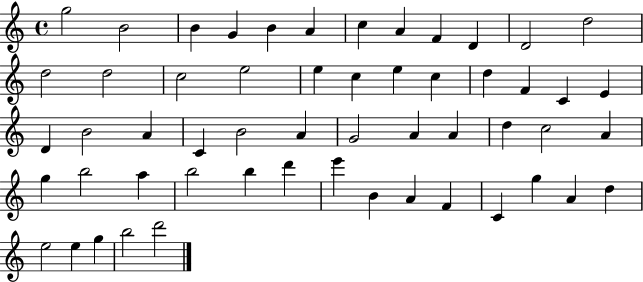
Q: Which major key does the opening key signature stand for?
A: C major